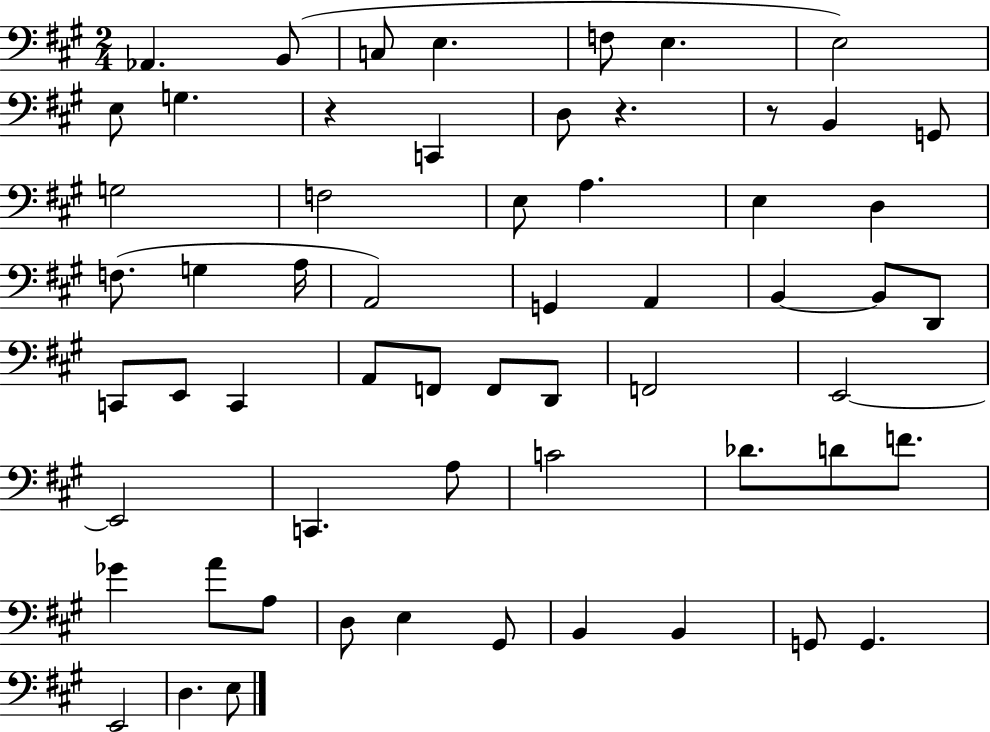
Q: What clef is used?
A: bass